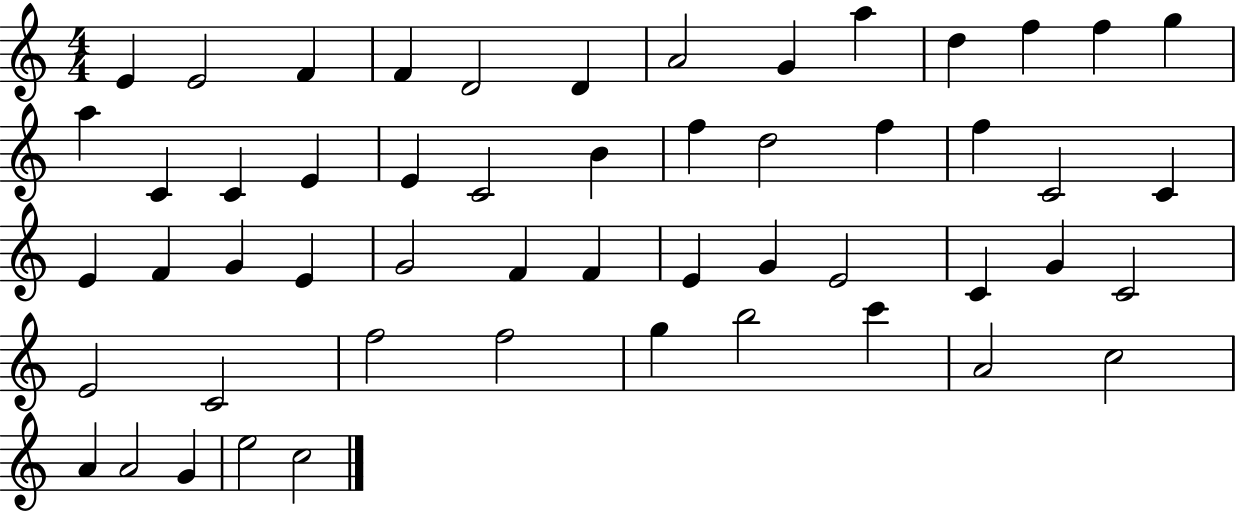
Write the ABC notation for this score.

X:1
T:
M:4/4
L:1/8
K:C
E2 E4 F2 | F2 D4 D2 | A4 G2 a2 | d2 f2 f2 g2 |
a2 C2 C2 E2 | E2 C4 B2 | f2 d4 f2 | f2 C4 C2 |
E2 F2 G2 E2 | G4 F2 F2 | E2 G2 E4 | C2 G2 C4 |
E4 C4 | f4 f4 | g2 b4 c'2 | A4 c4 |
A2 A4 G2 | e4 c4 |]